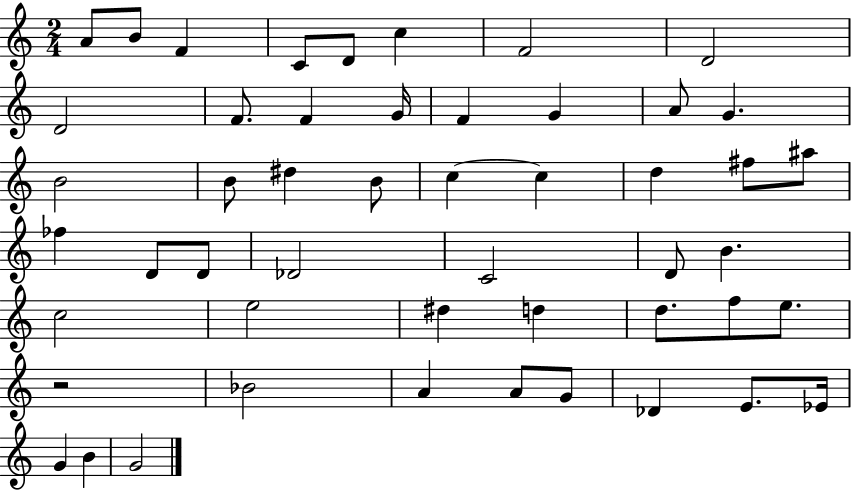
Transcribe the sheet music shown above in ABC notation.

X:1
T:
M:2/4
L:1/8
K:C
A B F2 | C D c2 | F4 | D4 |
D4 | F3/2 F2 G/2 | F2 G2 | A G3 |
B4 | B ^d2 B | c2- c2 | d2 ^f ^a |
_f2 D D | _D4 | C4 | D B3 |
c4 | e4 | ^d2 =d2 | d3/2 f e3/2 |
z4 | _B4 | A2 A G | _D2 E3/2 _E/2 |
G2 B2 | G4 |]